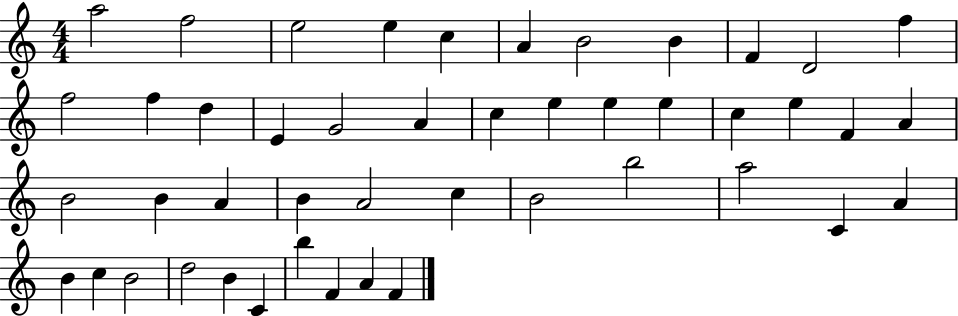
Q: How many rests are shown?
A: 0